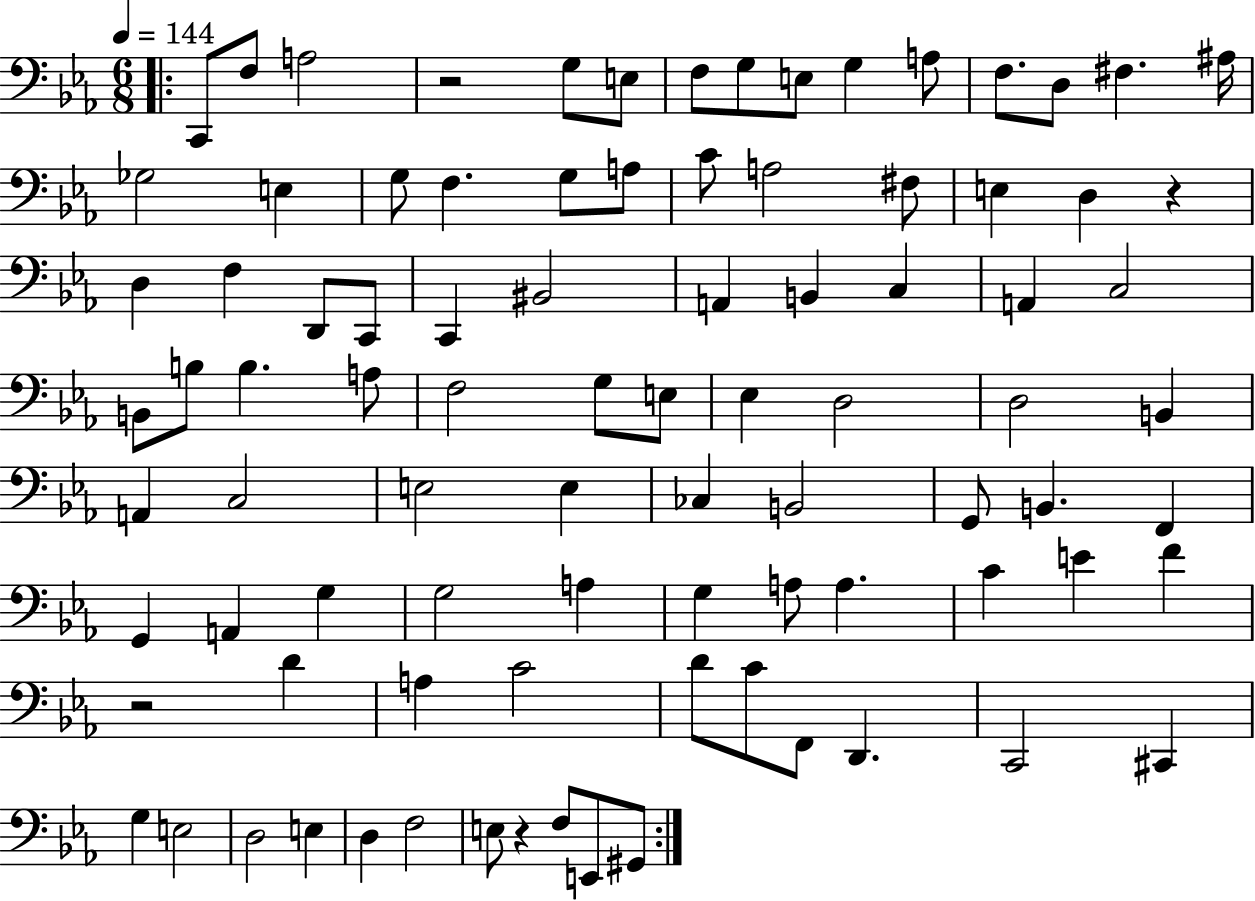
X:1
T:
M:6/8
L:1/8
Q:1/4=144
K:Eb clef=bass
|: C,, F, =A,4 | z4 G, =E, | F, G, =E, G,2 =A, | F,3/2 D, ^F,3 ^A,/2 |
_G,4 =E,2 | G, F,3 G, =A, | C =A,4 ^F, | =E,2 D,2 z2 |
D,2 F,2 D,, C,, | C,,2 ^B,,4 | =A,,2 =B,,2 C,2 | =A,,2 C,4 |
=B,, =B, =B,3 =A, | F,4 G, =E, | E,2 D,4 | D,4 =B,,2 |
=A,,2 C,4 | =E,4 =E,2 | _C,2 =B,,4 | G,, =B,,3 F,,2 |
G,,2 =A,,2 G,2 | G,4 =A,2 | G,2 =A, =A,3 | C2 =E2 F2 |
z4 D2 | =A,2 C4 | D C F,, D,,3 | C,,4 ^C,,2 |
G,2 =E,4 | D,4 =E,2 | D,2 F,4 | =E, z2 F, =E,, ^G,, :|